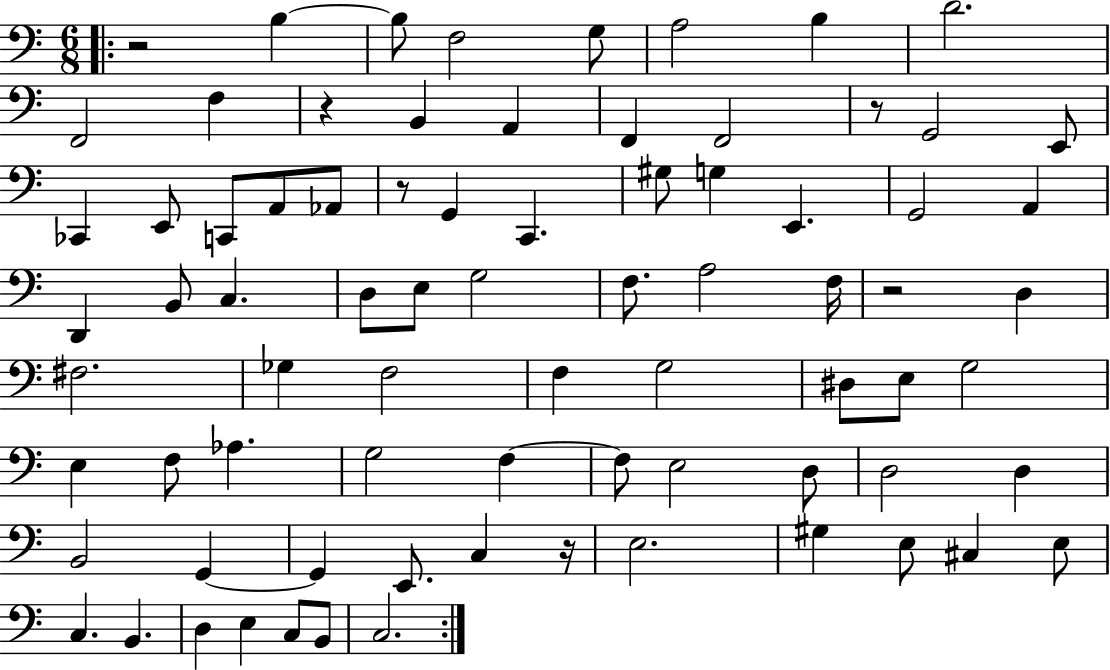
{
  \clef bass
  \numericTimeSignature
  \time 6/8
  \key c \major
  \repeat volta 2 { \bar ".|:" r2 b4~ | b8 f2 g8 | a2 b4 | d'2. | \break f,2 f4 | r4 b,4 a,4 | f,4 f,2 | r8 g,2 e,8 | \break ces,4 e,8 c,8 a,8 aes,8 | r8 g,4 c,4. | gis8 g4 e,4. | g,2 a,4 | \break d,4 b,8 c4. | d8 e8 g2 | f8. a2 f16 | r2 d4 | \break fis2. | ges4 f2 | f4 g2 | dis8 e8 g2 | \break e4 f8 aes4. | g2 f4~ | f8 e2 d8 | d2 d4 | \break b,2 g,4~ | g,4 e,8. c4 r16 | e2. | gis4 e8 cis4 e8 | \break c4. b,4. | d4 e4 c8 b,8 | c2. | }
}